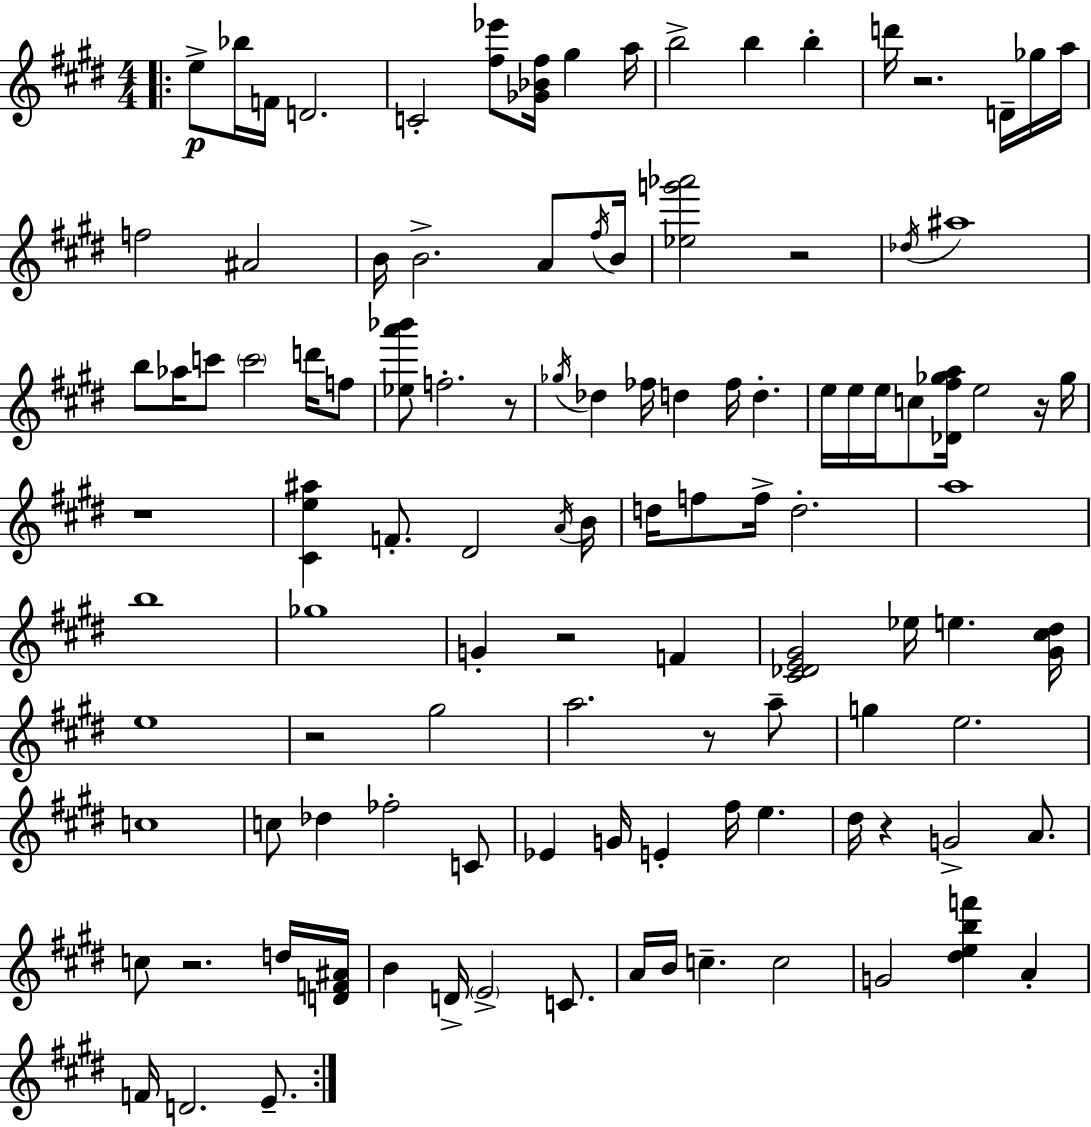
{
  \clef treble
  \numericTimeSignature
  \time 4/4
  \key e \major
  \repeat volta 2 { \bar ".|:" e''8->\p bes''16 f'16 d'2. | c'2-. <fis'' ees'''>8 <ges' bes' fis''>16 gis''4 a''16 | b''2-> b''4 b''4-. | d'''16 r2. d'16-- ges''16 a''16 | \break f''2 ais'2 | b'16 b'2.-> a'8 \acciaccatura { fis''16 } b'16 | <ees'' g''' aes'''>2 r2 | \acciaccatura { des''16 } ais''1 | \break b''8 aes''16 c'''8 \parenthesize c'''2 d'''16 f''8 | <ees'' a''' bes'''>8 f''2.-. r8 | \acciaccatura { ges''16 } des''4 fes''16 d''4 fes''16 d''4.-. | e''16 e''16 e''16 c''8 <des' fis'' ges'' a''>16 e''2 r16 ges''16 | \break r1 | <cis' e'' ais''>4 f'8.-. dis'2 \acciaccatura { a'16 } b'16 | d''16 f''8 f''16-> d''2.-. | a''1 | \break b''1 | ges''1 | g'4-. r2 f'4 | <cis' des' e' gis'>2 ees''16 e''4. <gis' cis'' dis''>16 | \break e''1 | r2 gis''2 | a''2. r8 a''8-- | g''4 e''2. | \break c''1 | c''8 des''4 fes''2-. c'8 | ees'4 g'16 e'4-. fis''16 e''4. | dis''16 r4 g'2-> a'8. | \break c''8 r2. d''16 <d' f' ais'>16 | b'4 d'16-> \parenthesize e'2-> c'8. | a'16 b'16 c''4.-- c''2 | g'2 <dis'' e'' b'' f'''>4 a'4-. | \break f'16 d'2. e'8.-- | }
}